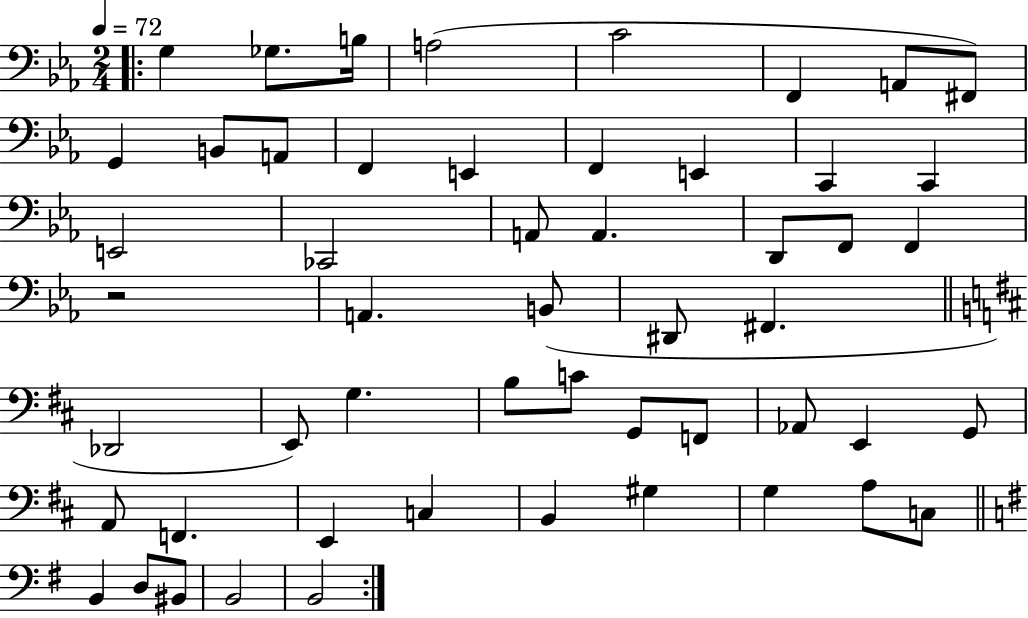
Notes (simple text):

G3/q Gb3/e. B3/s A3/h C4/h F2/q A2/e F#2/e G2/q B2/e A2/e F2/q E2/q F2/q E2/q C2/q C2/q E2/h Cb2/h A2/e A2/q. D2/e F2/e F2/q R/h A2/q. B2/e D#2/e F#2/q. Db2/h E2/e G3/q. B3/e C4/e G2/e F2/e Ab2/e E2/q G2/e A2/e F2/q. E2/q C3/q B2/q G#3/q G3/q A3/e C3/e B2/q D3/e B#2/e B2/h B2/h